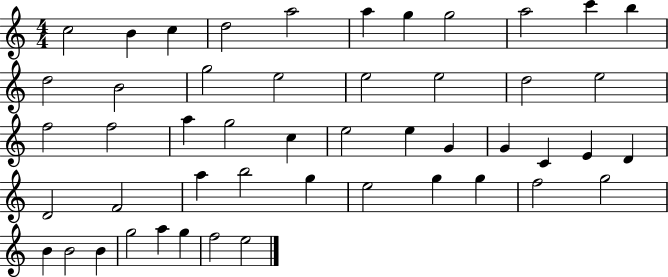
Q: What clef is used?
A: treble